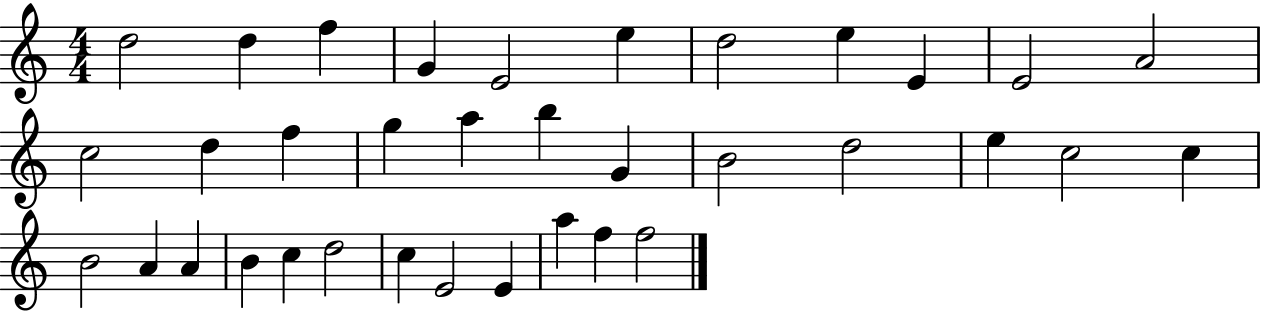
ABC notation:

X:1
T:
M:4/4
L:1/8
K:C
d4 d2 f2 | G2 E4 e2 | d4 e2 E2 | E4 A4 |
c4 d2 f2 | g2 a2 b2 G2 | B4 d4 | e2 c4 c2 |
B4 A2 A2 | B2 c2 d4 | c2 E4 E2 | a2 f2 f4 |]